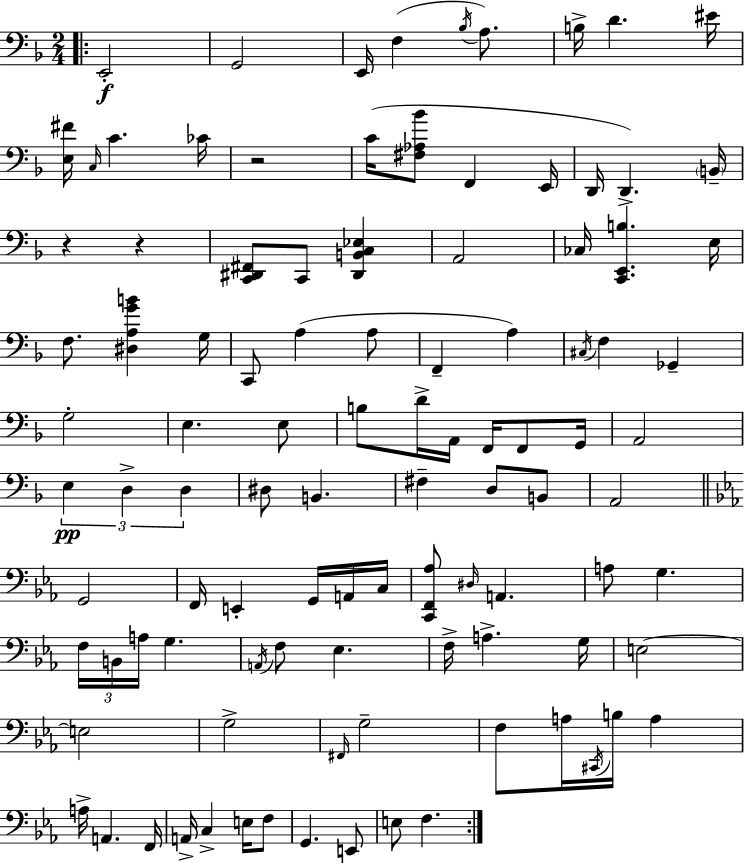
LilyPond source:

{
  \clef bass
  \numericTimeSignature
  \time 2/4
  \key d \minor
  \repeat volta 2 { \bar ".|:" e,2-.\f | g,2 | e,16 f4( \acciaccatura { bes16 } a8.) | b16-> d'4. eis'16 | \break <e fis'>16 \grace { c16 } c'4. ces'16 | r2 | c'16( <fis aes bes'>8 f,4 e,16 | d,16 d,4.->) \parenthesize b,16-- | \break r4 r4 | <c, dis, fis,>8 c,8 <dis, b, c ees>4 | a,2 | ces16 <c, e, b>4. e16 | \break f8. <dis a g' b'>4 g16 | c,8 a4( a8 | f,4-- a4) | \acciaccatura { cis16 } f4 ges,4-- | \break g2-. | e4. e8 | b8 d'16-> a,16 f,16 f,8 g,16 | a,2 | \break \tuplet 3/2 { e4\pp d4-> d4 } | dis8 b,4. | fis4-- d8 b,8 | a,2 | \break \bar "||" \break \key ees \major g,2 | f,16 e,4-. g,16 a,16 c16 | <c, f, aes>8 \grace { dis16 } a,4. | a8 g4. | \break \tuplet 3/2 { f16 b,16 a16 } g4. | \acciaccatura { a,16 } f8 ees4. | f16-> a4.-> g16 | e2~ | \break e2 | g2-> | \grace { fis,16 } g2-- | f8 a16 \acciaccatura { cis,16 } b16 a4 | \break a16-> a,4. f,16 | a,16-> c4-> e16 f8 | g,4. e,8 | e8 f4. | \break }
}